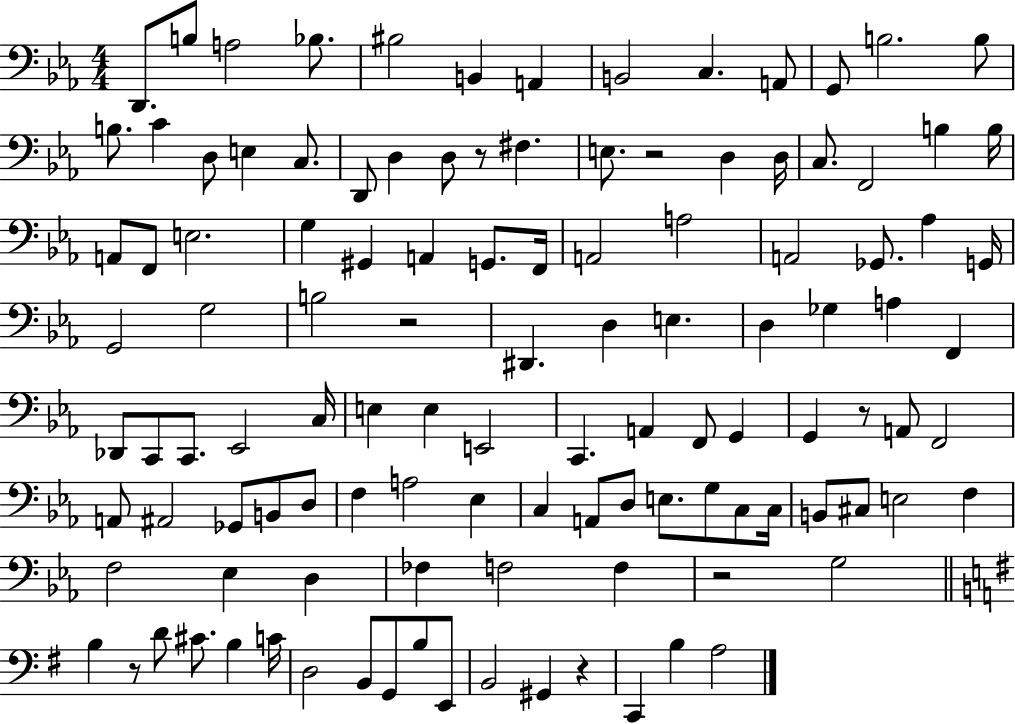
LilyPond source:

{
  \clef bass
  \numericTimeSignature
  \time 4/4
  \key ees \major
  d,8. b8 a2 bes8. | bis2 b,4 a,4 | b,2 c4. a,8 | g,8 b2. b8 | \break b8. c'4 d8 e4 c8. | d,8 d4 d8 r8 fis4. | e8. r2 d4 d16 | c8. f,2 b4 b16 | \break a,8 f,8 e2. | g4 gis,4 a,4 g,8. f,16 | a,2 a2 | a,2 ges,8. aes4 g,16 | \break g,2 g2 | b2 r2 | dis,4. d4 e4. | d4 ges4 a4 f,4 | \break des,8 c,8 c,8. ees,2 c16 | e4 e4 e,2 | c,4. a,4 f,8 g,4 | g,4 r8 a,8 f,2 | \break a,8 ais,2 ges,8 b,8 d8 | f4 a2 ees4 | c4 a,8 d8 e8. g8 c8 c16 | b,8 cis8 e2 f4 | \break f2 ees4 d4 | fes4 f2 f4 | r2 g2 | \bar "||" \break \key e \minor b4 r8 d'8 cis'8. b4 c'16 | d2 b,8 g,8 b8 e,8 | b,2 gis,4 r4 | c,4 b4 a2 | \break \bar "|."
}